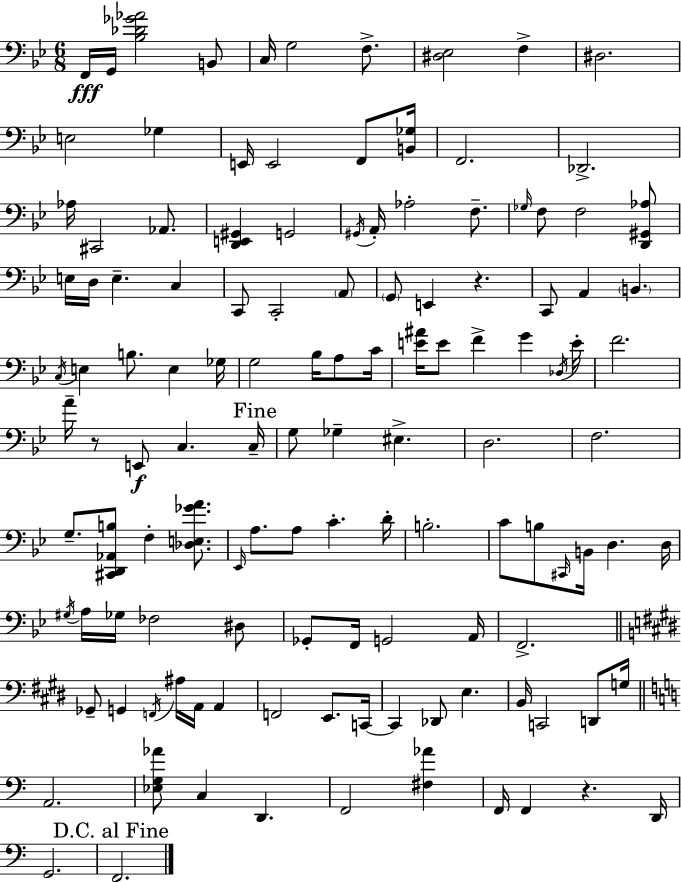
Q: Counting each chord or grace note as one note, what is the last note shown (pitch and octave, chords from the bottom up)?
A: F2